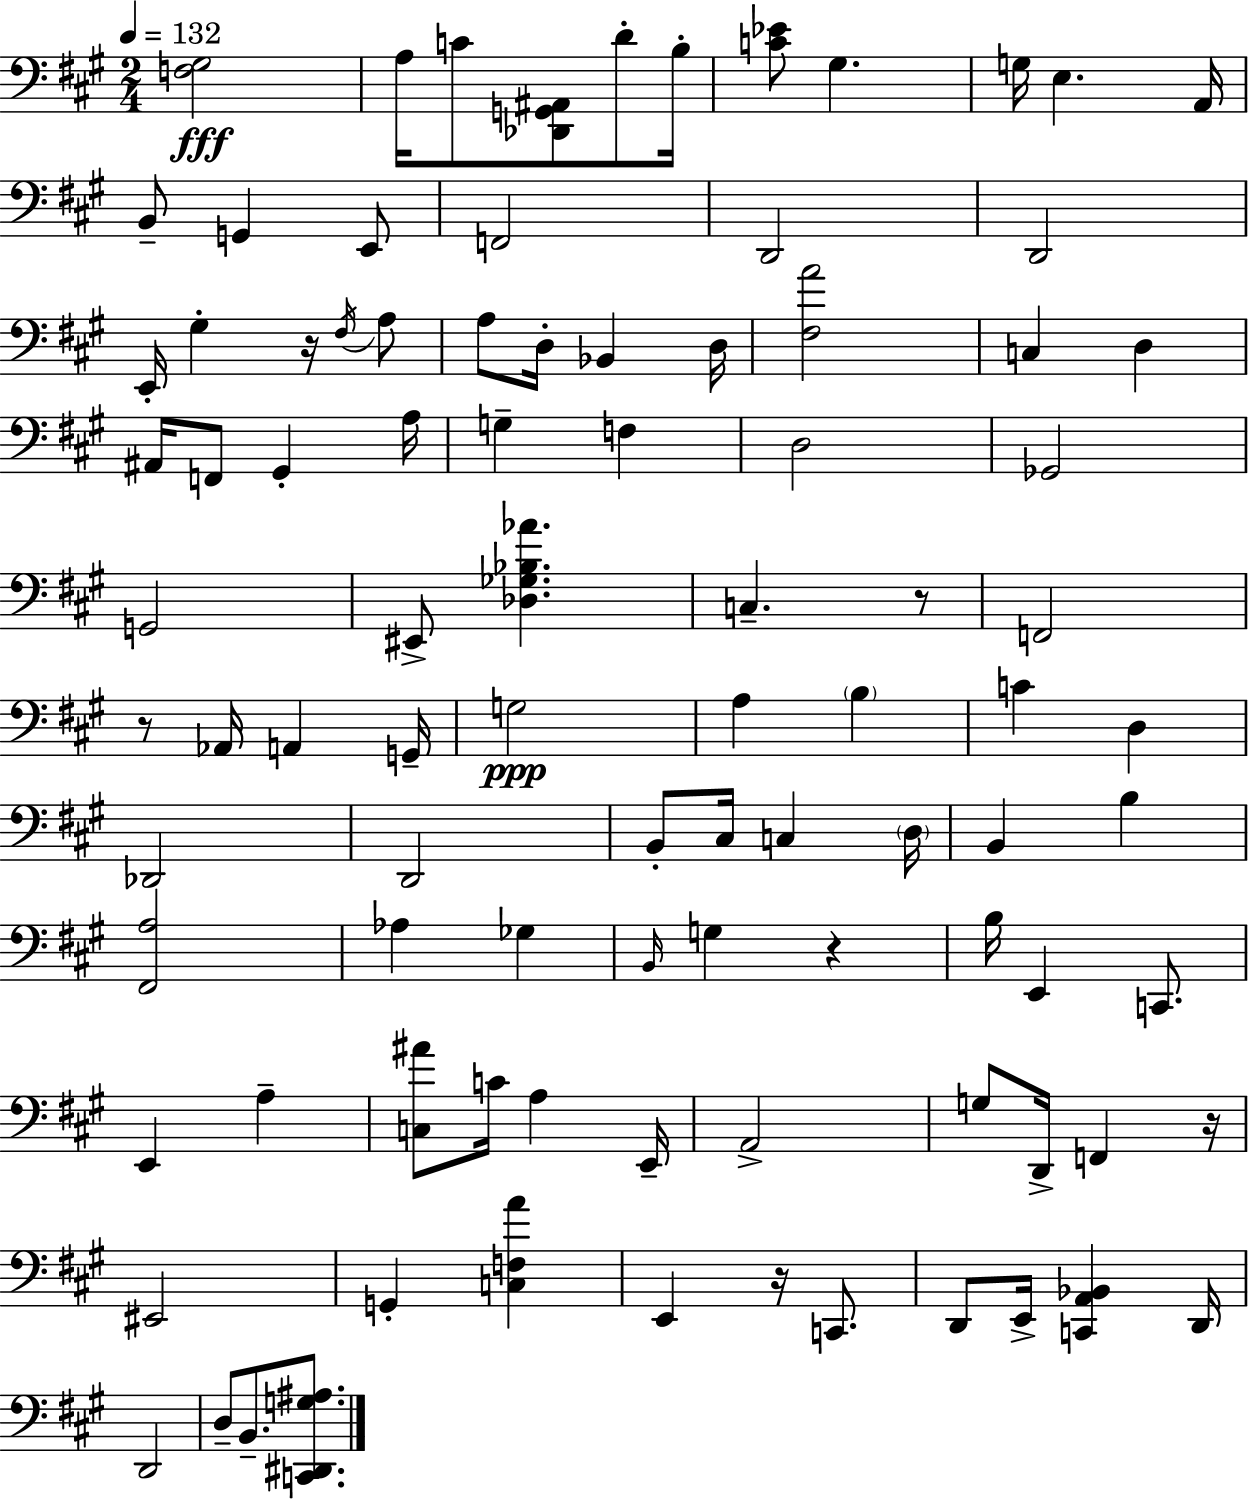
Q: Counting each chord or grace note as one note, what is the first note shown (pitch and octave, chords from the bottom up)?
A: [F3,G#3]